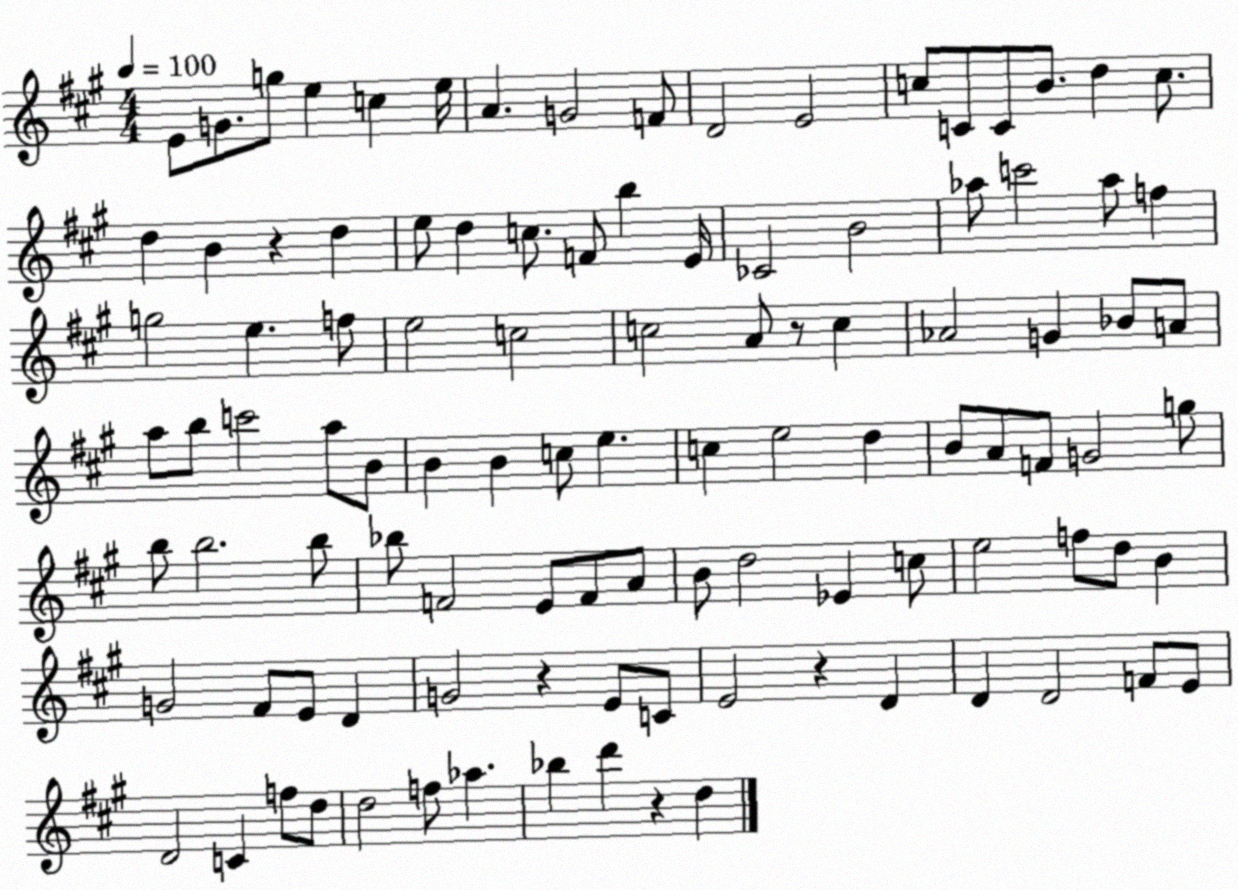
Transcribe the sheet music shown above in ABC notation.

X:1
T:
M:4/4
L:1/8
Q:1/4=100
K:A
E =G3/2 =g e2 =c2 e/2 | A3 =G4 =F | D4 E4 | =c =C =C B3/2 d2 =c3/2 |
d2 B2 z2 d2 | e d2 =c3/2 =F b2 E/2 | _C4 B4 | _a =c'4 _a =f2 |
=g4 e3 =f | e4 =c4 | =c4 A z =c2 | _A4 =G2 _B =A |
a b =c'4 a B | B2 B2 =c e3 | =c2 e4 d2 | B A =F =G4 =g |
b b6 b | _b =F4 E =F A | B d4 _E2 =c | e4 =f d B2 |
=G4 F E D2 | =G4 z2 E =C | E4 z2 D2 | D2 D4 =F E |
D4 =C2 =f d | d4 =f _a3 | _b2 d'2 z2 d2 |]